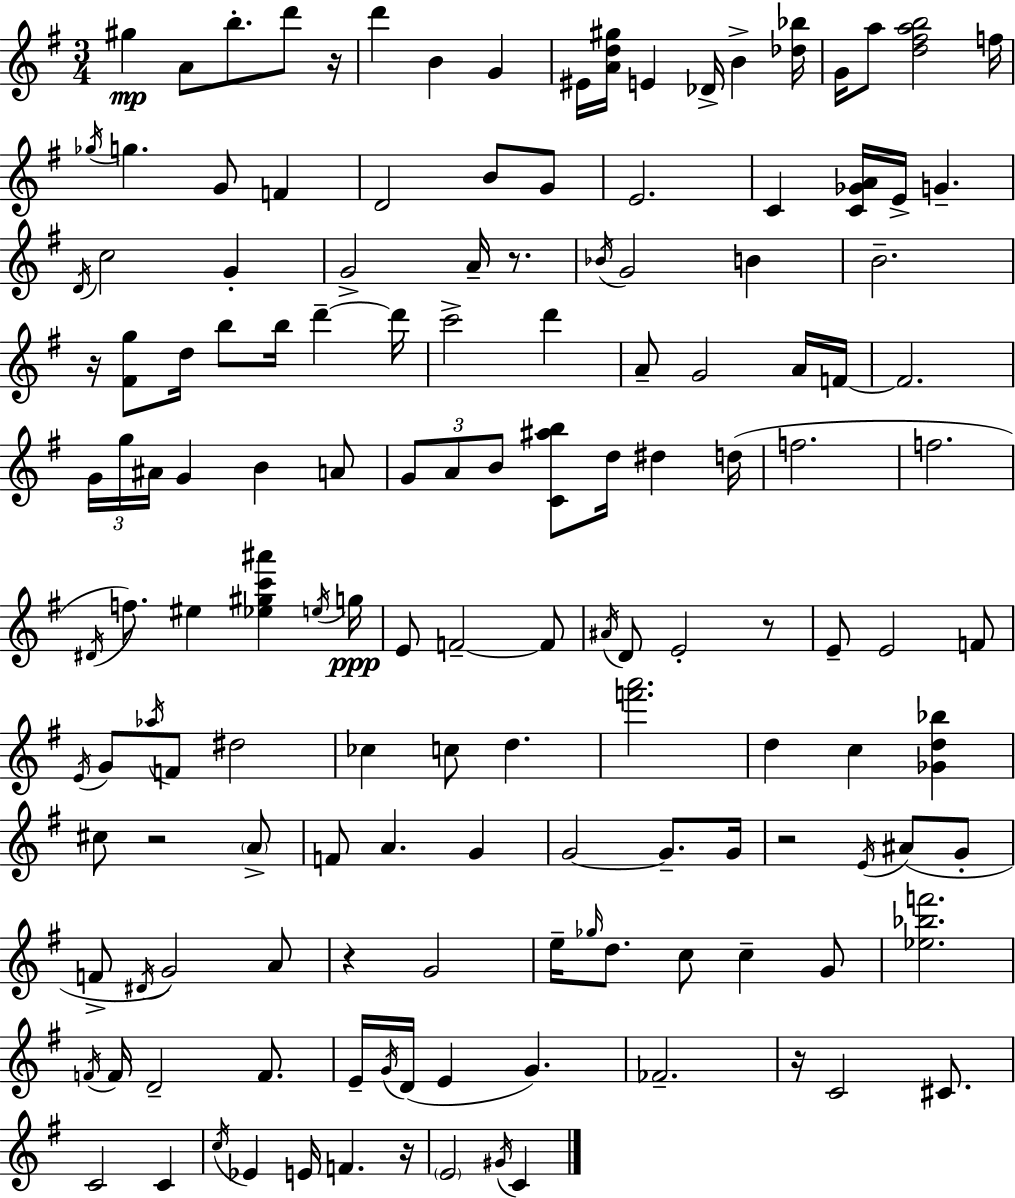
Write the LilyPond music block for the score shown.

{
  \clef treble
  \numericTimeSignature
  \time 3/4
  \key g \major
  gis''4\mp a'8 b''8.-. d'''8 r16 | d'''4 b'4 g'4 | eis'16 <a' d'' gis''>16 e'4 des'16-> b'4-> <des'' bes''>16 | g'16 a''8 <d'' fis'' a'' b''>2 f''16 | \break \acciaccatura { ges''16 } g''4. g'8 f'4 | d'2 b'8 g'8 | e'2. | c'4 <c' ges' a'>16 e'16-> g'4.-- | \break \acciaccatura { d'16 } c''2 g'4-. | g'2-> a'16-- r8. | \acciaccatura { bes'16 } g'2 b'4 | b'2.-- | \break r16 <fis' g''>8 d''16 b''8 b''16 d'''4--~ d'''16 | c'''2-> d'''4 | a'8-- g'2 a'16 f'16~ | f'2. | \break \tuplet 3/2 { g'16 g''16 ais'16 } g'4 b'4 a'8 | \tuplet 3/2 { g'8 a'8 b'8 } <c' ais'' b''>8 d''16 dis''4 d''16( | f''2. | f''2. | \break \acciaccatura { dis'16 } f''8.) eis''4 <ees'' gis'' c''' ais'''>4 \acciaccatura { e''16 }\ppp g''16 | e'8 f'2--~ f'8 | \acciaccatura { ais'16 } d'8 e'2-. r8 | e'8-- e'2 f'8 | \break \acciaccatura { e'16 } g'8 \acciaccatura { aes''16 } f'8 dis''2 | ces''4 c''8 d''4. | <f''' a'''>2. | d''4 c''4 <ges' d'' bes''>4 | \break cis''8 r2 \parenthesize a'8-> | f'8 a'4. g'4 | g'2~ g'8.-- g'16 | r2 \acciaccatura { e'16 } ais'8( g'8-. | \break f'8-> \acciaccatura { dis'16 }) g'2 a'8 | r4 g'2 | e''16-- \grace { ges''16 } d''8. c''8 c''4-- g'8 | <ees'' bes'' f'''>2. | \break \acciaccatura { f'16 } f'16 d'2-- f'8. | e'16-- \acciaccatura { g'16 }( d'16 e'4 g'4.) | fes'2.-- | r16 c'2 cis'8. | \break c'2 c'4 | \acciaccatura { c''16 } ees'4 e'16 f'4. r16 | \parenthesize e'2 \acciaccatura { gis'16 } c'4 | \bar "|."
}